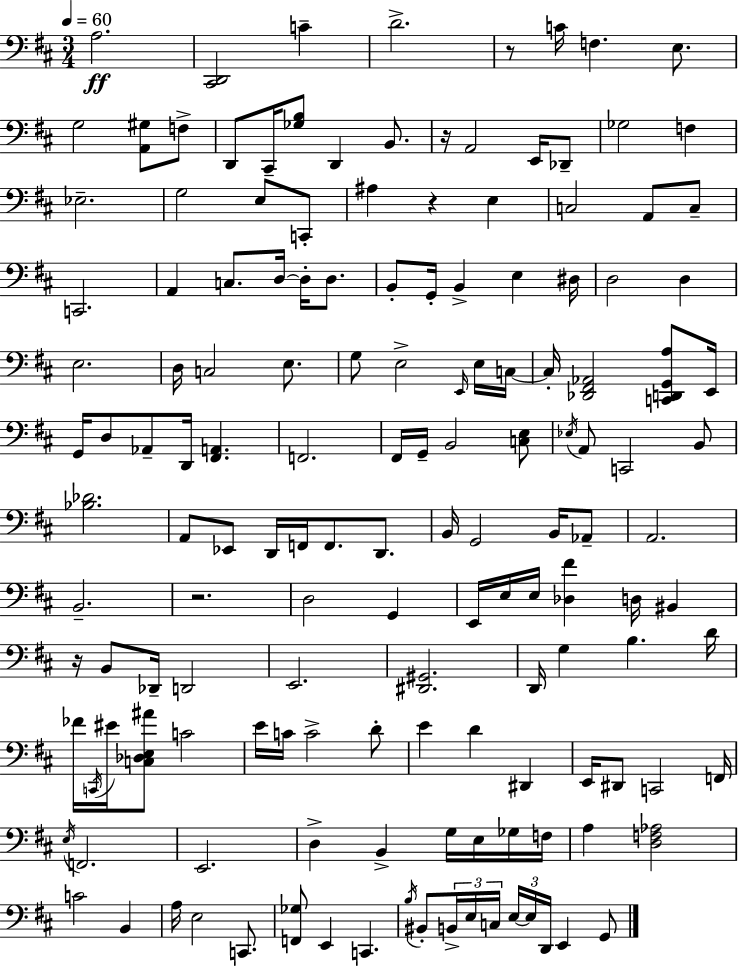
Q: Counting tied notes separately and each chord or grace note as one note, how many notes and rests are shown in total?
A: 149